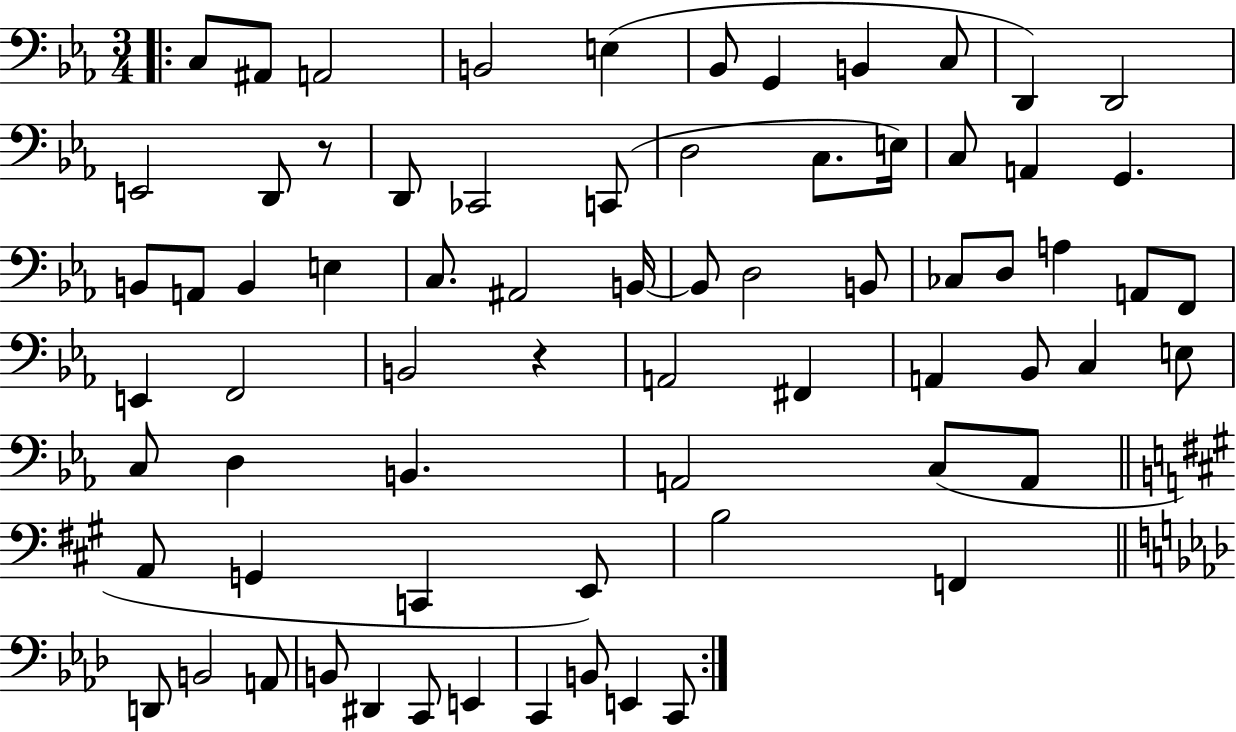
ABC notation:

X:1
T:
M:3/4
L:1/8
K:Eb clef=bass
|: C, ^A,, =A,,4 | =B,,4 (=E,2 | B,, G,,2 =B,,2 C, | D,,2) D,,4 |
=E,,4 D,, z | D,, _C,,4 (=C,, | D,4 C,3/2 =E,/2) | C, =A,,2 G,,3 |
=B,, =A,, =B,,2 =E,2 | C,3/2 ^A,,4 =B,,/2- | =B,, D,4 =B,, | _C, D, =A,2 =A,, F,, |
=E,,2 F,,4 | =B,,4 z2 | =A,,4 ^F,,2 | =A,,2 B,, C,2 =E, |
C, D,2 =B,,3 | =A,,4 (C, =A,, ||
K:A clef=bass
A,, =G,,2 =C,,2 E,,) | B,4 =F,,2 ||
K:Ab clef=bass
=D,, =B,,4 =A,, | =B,, ^D,,2 C,, =E,,2 | C,,2 =B,, =E,,2 C,, :|